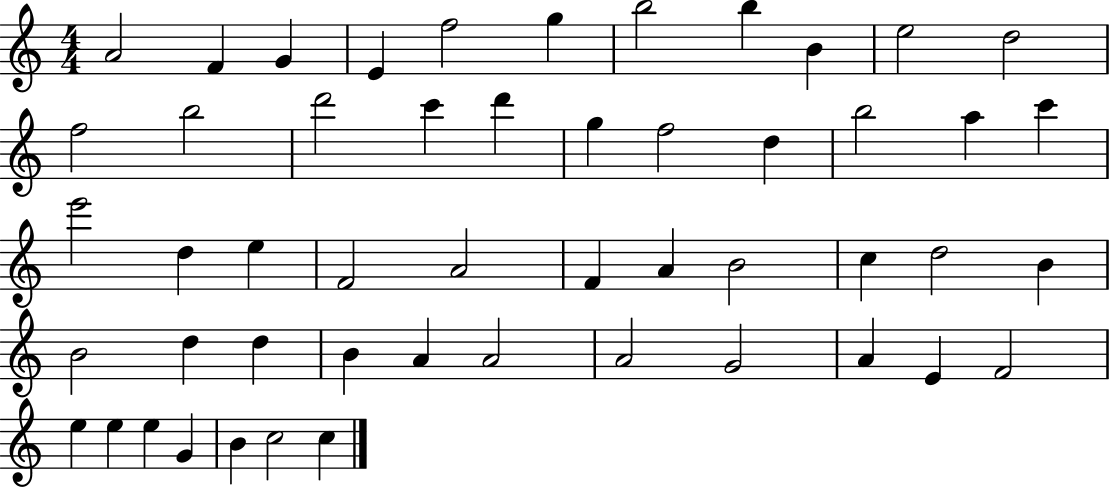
{
  \clef treble
  \numericTimeSignature
  \time 4/4
  \key c \major
  a'2 f'4 g'4 | e'4 f''2 g''4 | b''2 b''4 b'4 | e''2 d''2 | \break f''2 b''2 | d'''2 c'''4 d'''4 | g''4 f''2 d''4 | b''2 a''4 c'''4 | \break e'''2 d''4 e''4 | f'2 a'2 | f'4 a'4 b'2 | c''4 d''2 b'4 | \break b'2 d''4 d''4 | b'4 a'4 a'2 | a'2 g'2 | a'4 e'4 f'2 | \break e''4 e''4 e''4 g'4 | b'4 c''2 c''4 | \bar "|."
}